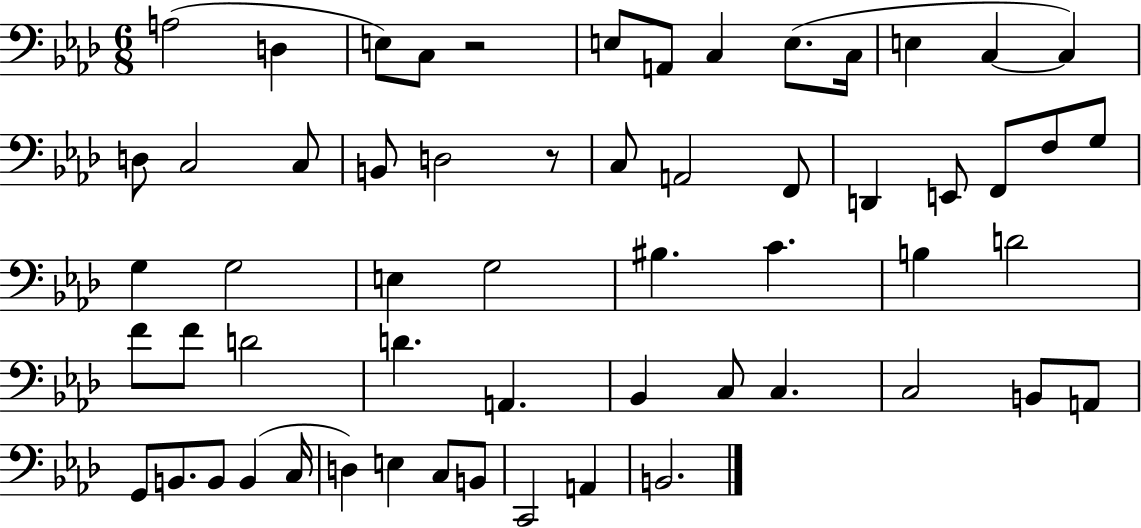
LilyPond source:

{
  \clef bass
  \numericTimeSignature
  \time 6/8
  \key aes \major
  a2( d4 | e8) c8 r2 | e8 a,8 c4 e8.( c16 | e4 c4~ c4) | \break d8 c2 c8 | b,8 d2 r8 | c8 a,2 f,8 | d,4 e,8 f,8 f8 g8 | \break g4 g2 | e4 g2 | bis4. c'4. | b4 d'2 | \break f'8 f'8 d'2 | d'4. a,4. | bes,4 c8 c4. | c2 b,8 a,8 | \break g,8 b,8. b,8 b,4( c16 | d4) e4 c8 b,8 | c,2 a,4 | b,2. | \break \bar "|."
}